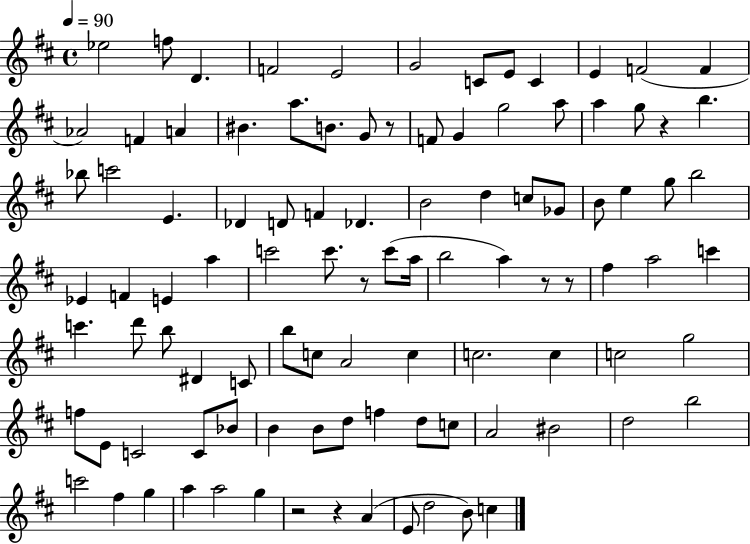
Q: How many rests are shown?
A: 7